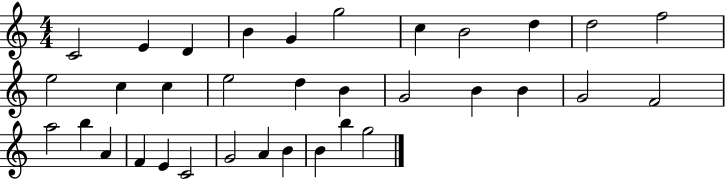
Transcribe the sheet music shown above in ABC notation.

X:1
T:
M:4/4
L:1/8
K:C
C4 E2 D2 | B2 G2 g4 | c2 B4 d2 | d4 f4 |
e4 c2 c2 | e4 d2 B2 | G4 B2 B2 | G4 F4 |
a4 b2 A2 | F2 E2 C4 | G4 A2 B2 | B2 b2 g4 |]